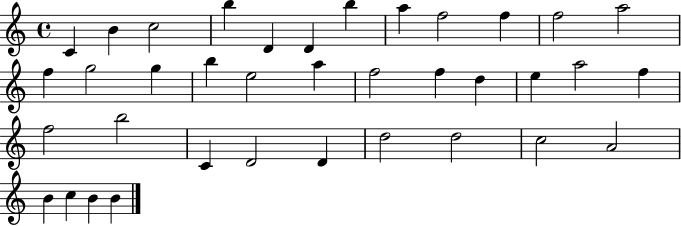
X:1
T:
M:C
L:1/8
K:C
C2 B2 c4 | b2 D2 D2 b2 | a2 f4 f2 | f4 a4 |
f2 g4 g2 | b2 e4 a2 | f4 f2 d2 | e2 a4 f2 |
f4 b4 | C2 D4 D2 | d4 d4 | c4 A4 |
B2 c2 B2 B2 |]